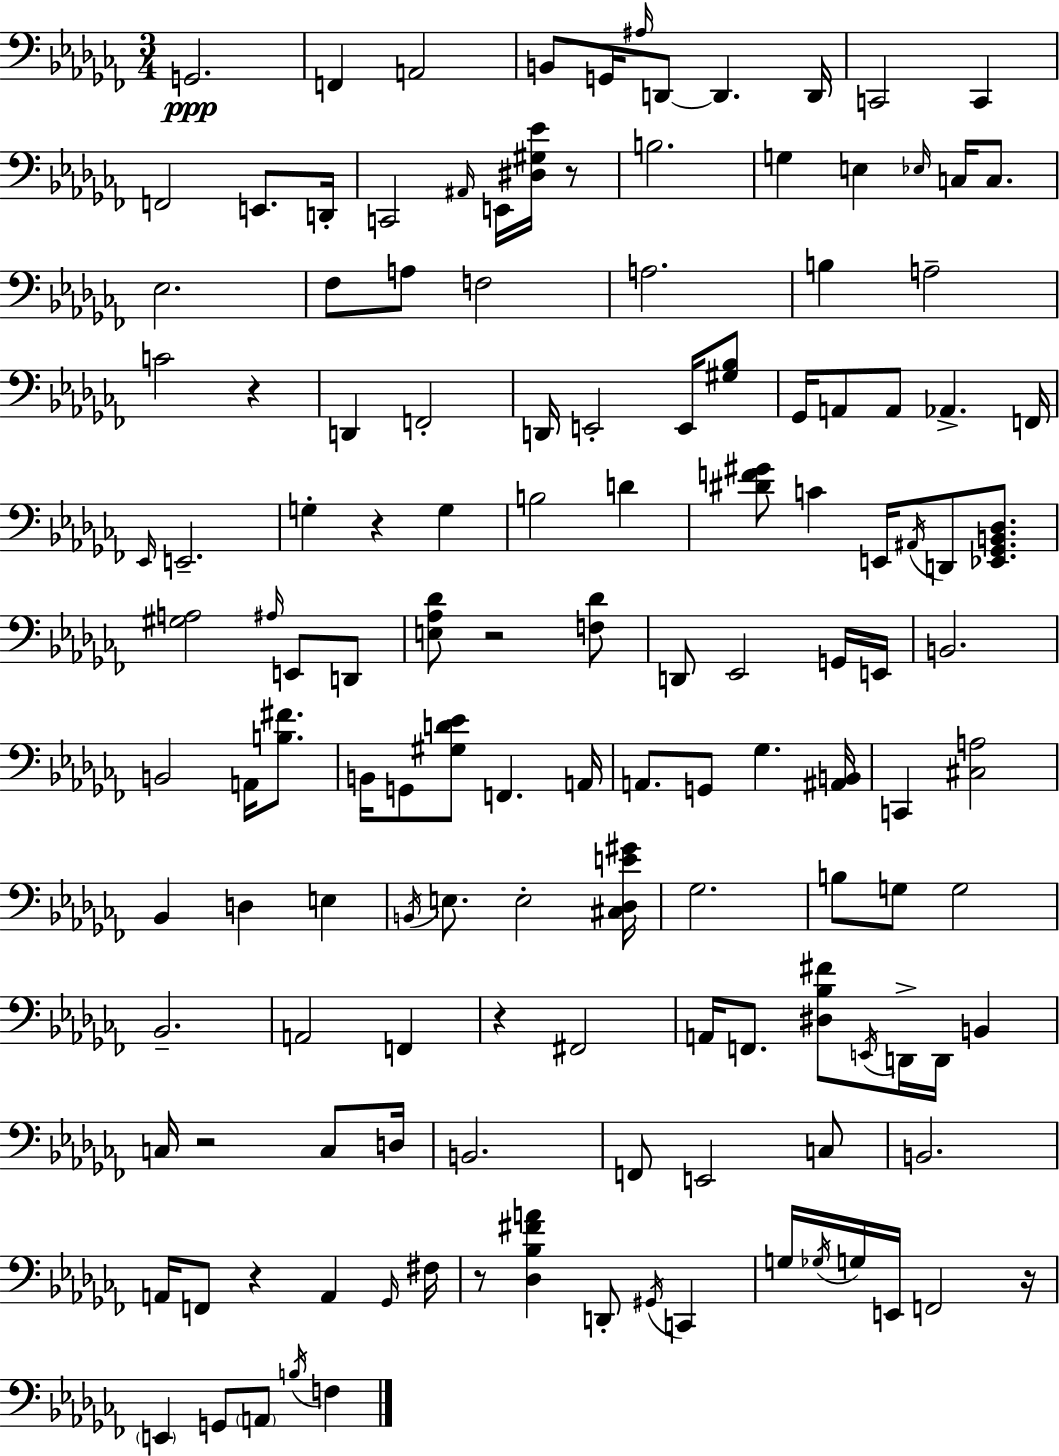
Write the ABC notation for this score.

X:1
T:
M:3/4
L:1/8
K:Abm clef=bass
!ppp!=G,,6 | =F,,2 =A,,4 | =B,, =G,,/2 {^A,/2} =D,,- =D,,3 =D,,/2 | =C,,4 =C,,2 |
=F,,4 =E,,3/2 .=D,,/2 | =C,,4 {^A,,/2} =E,,/2 [^D,^G,_E]/2 z | =B,6 | =G,2 =E,2 {_E,/2} =C,/2 =C,3/2 |
E,6 | F, =A, =F,4 | =A,6 | =B,2 !tenuto!=A,4 |
=C4 z2 | =D,,2 .=F,,4 | =D,,/2 .=E,,4 =E,,/2 [^G,B,] | G,,/2 =A,, =A,, !accent!_A,,3 =F,,/2 |
{E,,/2} !tenuto!=E,,6 | .=G,2 z2 =G,2 | =B,4 =D2 | [^D=F^G] =C2 =E,,/2 {/^A,,/2} =D,, [_E,,_G,,=B,,_D,]3/2 |
[^G,=A,]4 {^A,/2} =E,, =D,, | [=E,A,D] z4 [=F,D] | =D,, E,,4 =G,,/2 =E,,/2 | =B,,6 |
=B,,4 =A,,/2 [=B,^F]3/2 | =B,,/2 =G,, [^G,=DE] =F,,3 =A,,/2 | =A,,3/2 =G,, _G,3 [^A,,=B,,]/2 | =C,,2 [^C,=A,]4 |
B,,2 =D,2 =E,2 | {/=B,,/2} =E,3/2 .=E,4 [^C,D,=E^G]/2 | G,6 | =B, =G, =G,4 |
!tenuto!B,,6 | =A,,4 =F,,2 | z2 ^F,,4 | =A,,/2 =F,,3/2 [^D,B,^F] {/=E,,/2} !accent!=D,,/2 =D,,/2 =B,,2 |
=C,/2 z4 =C, =D,/2 | =B,,6 | =F,, =E,,4 =C, | =B,,6 |
=A,,/2 =F,, z2 =A,,2 {G,,/2} ^F,/2 | z [D,B,^F=A]2 .=D,, {/^G,,/2} =C,,2 | =G,/2 {/_G,/2} =G,/2 =E,,/2 =F,,4 z/2 | =E,,2 =G,, =A,, {/=B,/2} =F,2 |]